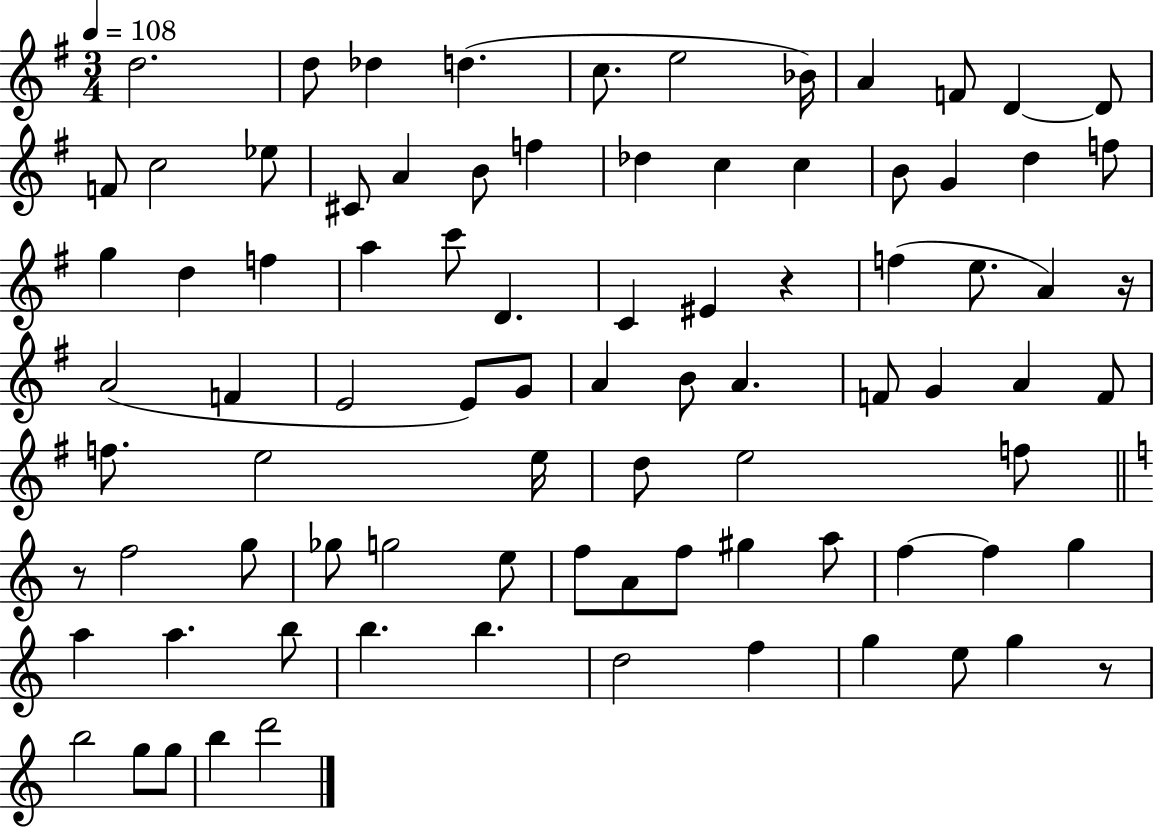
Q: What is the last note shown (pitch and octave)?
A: D6